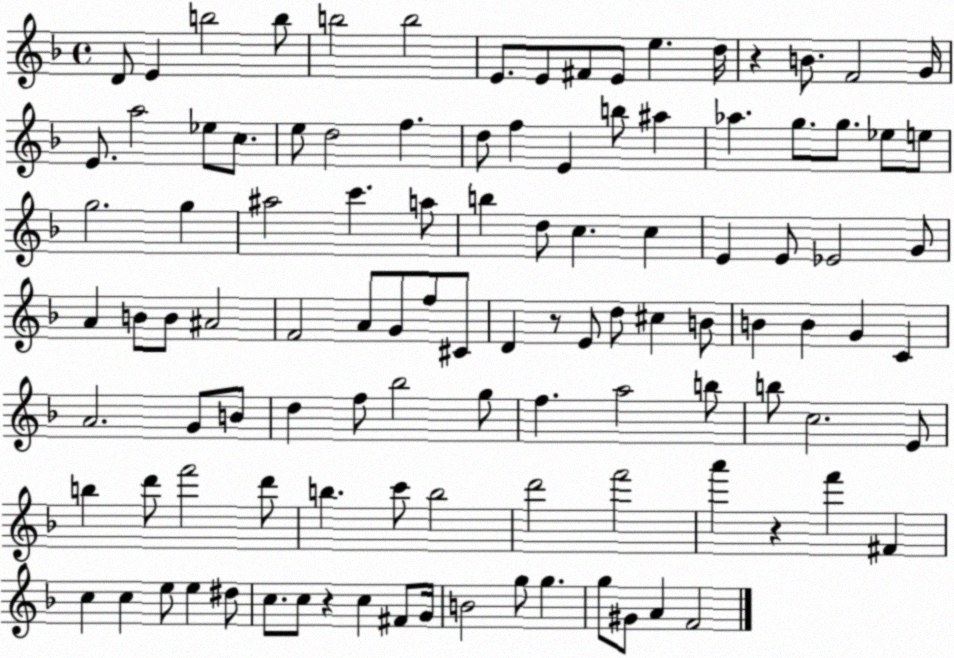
X:1
T:
M:C
L:1/8
K:F
D E2 =b4 =b | =b4 =b4 | E3/2 E ^F E e3 d/2 | z2 =B3/2 F4 G/2 |
E3/2 a4 _e c3/2 | e d4 f3 | d f2 E2 =b ^a2 | _a3 g3/2 g3/2 _e =e |
g6 g2 | ^a4 c'3 =a | =b2 d c3 c2 | E2 E _E4 G |
A2 =B =B ^A4 | F4 A G f ^C | D2 z E d ^c2 =B | =B2 =B2 G2 C2 |
A6 G =B | d2 f b4 g | f3 a4 =b | =b c6 E |
=b2 d' f'4 d' | =b3 c' =b4 | d'4 f'4 | a'2 z2 f'2 ^F2 |
c2 c2 e e2 ^d | c3/2 c z2 c2 ^F G/2 | =B4 g g3 | g ^G A2 F4 |]